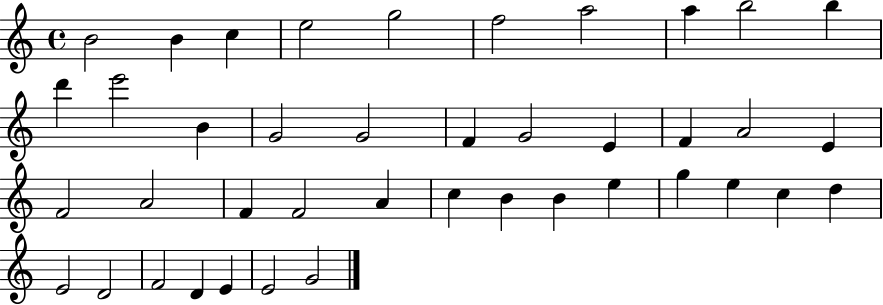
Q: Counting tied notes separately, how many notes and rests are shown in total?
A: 41